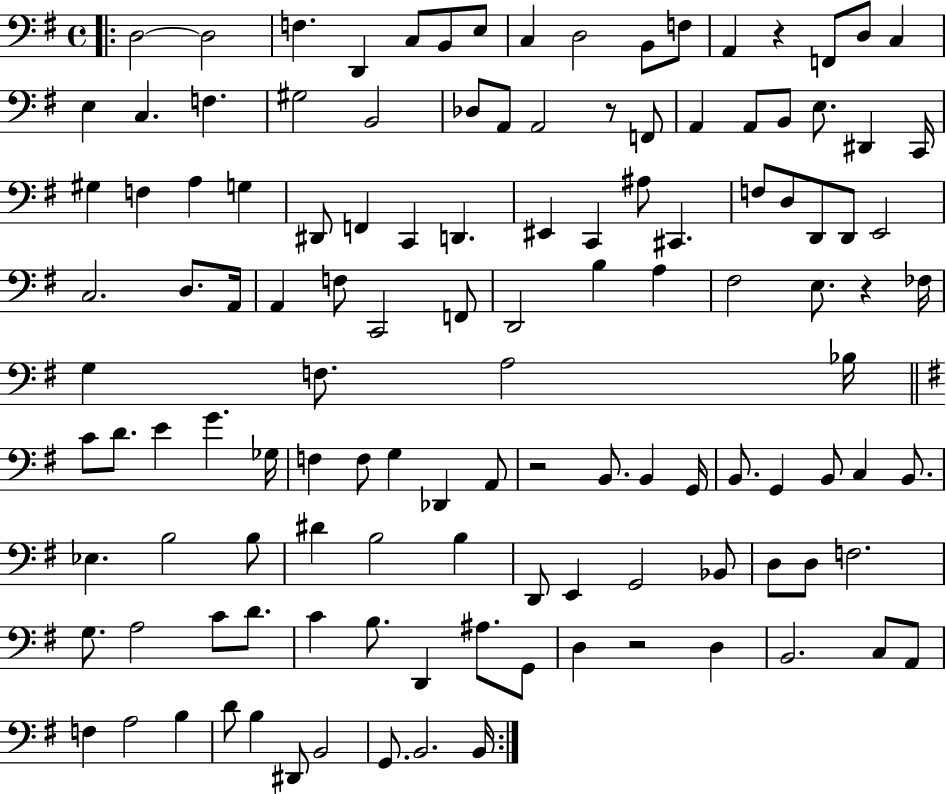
{
  \clef bass
  \time 4/4
  \defaultTimeSignature
  \key g \major
  \repeat volta 2 { \bar ".|:" d2~ d2 | f4. d,4 c8 b,8 e8 | c4 d2 b,8 f8 | a,4 r4 f,8 d8 c4 | \break e4 c4. f4. | gis2 b,2 | des8 a,8 a,2 r8 f,8 | a,4 a,8 b,8 e8. dis,4 c,16 | \break gis4 f4 a4 g4 | dis,8 f,4 c,4 d,4. | eis,4 c,4 ais8 cis,4. | f8 d8 d,8 d,8 e,2 | \break c2. d8. a,16 | a,4 f8 c,2 f,8 | d,2 b4 a4 | fis2 e8. r4 fes16 | \break g4 f8. a2 bes16 | \bar "||" \break \key e \minor c'8 d'8. e'4 g'4. ges16 | f4 f8 g4 des,4 a,8 | r2 b,8. b,4 g,16 | b,8. g,4 b,8 c4 b,8. | \break ees4. b2 b8 | dis'4 b2 b4 | d,8 e,4 g,2 bes,8 | d8 d8 f2. | \break g8. a2 c'8 d'8. | c'4 b8. d,4 ais8. g,8 | d4 r2 d4 | b,2. c8 a,8 | \break f4 a2 b4 | d'8 b4 dis,8 b,2 | g,8. b,2. b,16 | }
}